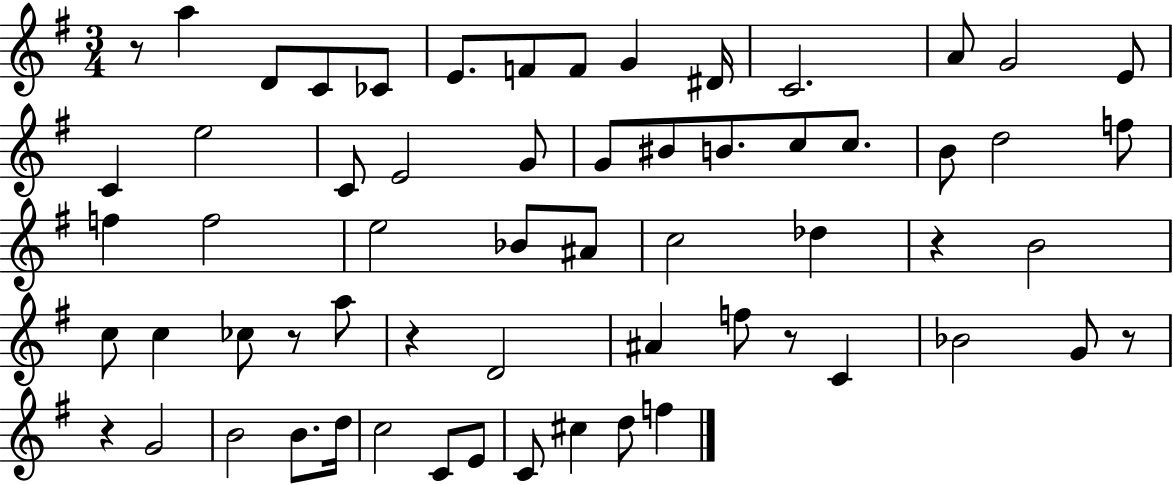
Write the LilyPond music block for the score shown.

{
  \clef treble
  \numericTimeSignature
  \time 3/4
  \key g \major
  r8 a''4 d'8 c'8 ces'8 | e'8. f'8 f'8 g'4 dis'16 | c'2. | a'8 g'2 e'8 | \break c'4 e''2 | c'8 e'2 g'8 | g'8 bis'8 b'8. c''8 c''8. | b'8 d''2 f''8 | \break f''4 f''2 | e''2 bes'8 ais'8 | c''2 des''4 | r4 b'2 | \break c''8 c''4 ces''8 r8 a''8 | r4 d'2 | ais'4 f''8 r8 c'4 | bes'2 g'8 r8 | \break r4 g'2 | b'2 b'8. d''16 | c''2 c'8 e'8 | c'8 cis''4 d''8 f''4 | \break \bar "|."
}